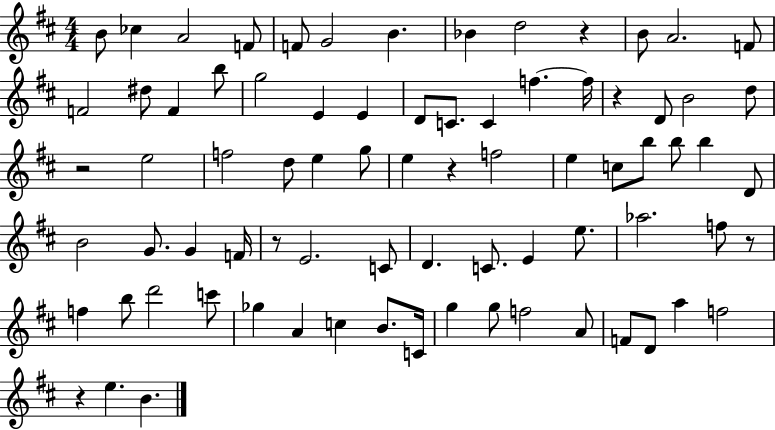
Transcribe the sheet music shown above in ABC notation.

X:1
T:
M:4/4
L:1/8
K:D
B _c2 A4 =F | =F G4 B3 | _B2 d4 z2 | B A6 =F |
=F4 ^d =F2 b | g4 E2 E2 | D =C3/2 =C2 =f3- =f/2 | z2 D B4 d |
z4 e4 | =f4 d e2 g | e2 z2 =f4 | e2 =c b b b2 D |
B4 G3/2 G2 =F/2 | z E6 =C | D3 =C3/2 E2 e3/2 | _a6 =f z |
=f2 b d'4 =c' | _g2 A2 =c2 B3/2 =C/2 | g2 g =f4 A | =F D a2 =f4 |
z2 e3 B3 |]